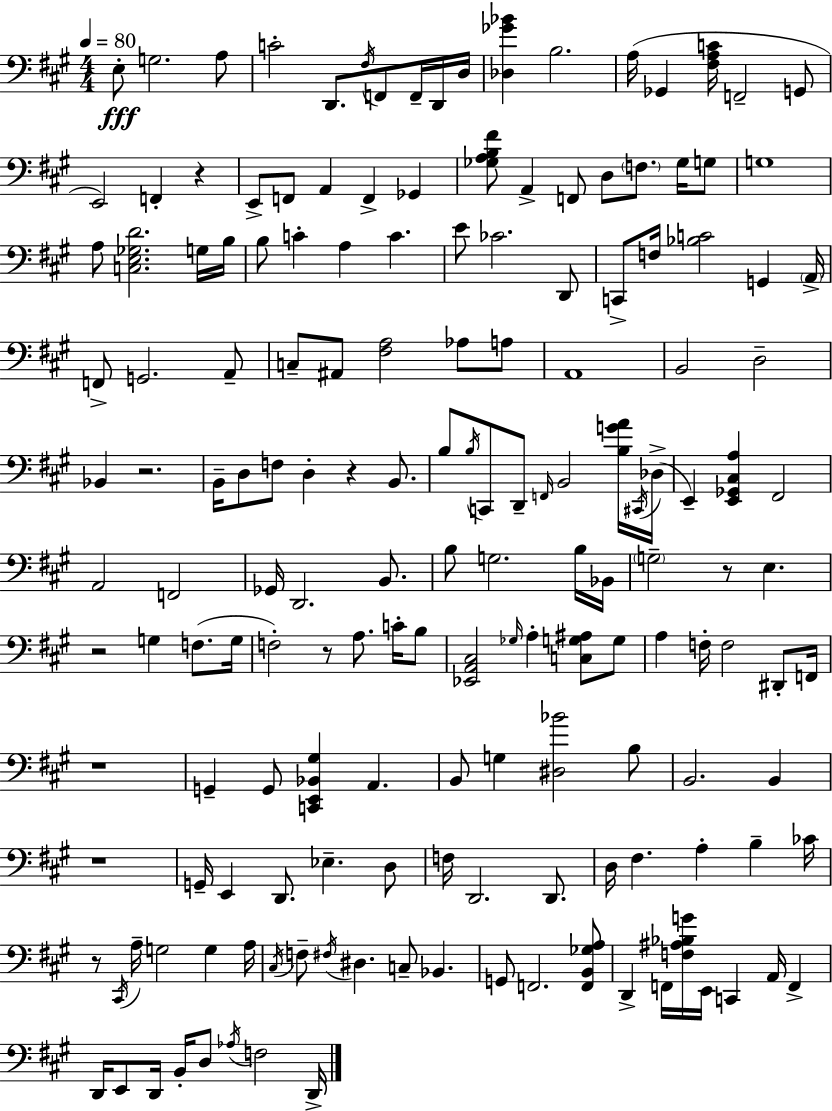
E3/e G3/h. A3/e C4/h D2/e. {F#3/s} F2/e F2/s D2/s D3/s [Db3,Gb4,Bb4]/q B3/h. A3/s Gb2/q [F#3,A3,C4]/s F2/h G2/e E2/h F2/q R/q E2/e F2/e A2/q F2/q Gb2/q [Gb3,A3,B3,F#4]/e A2/q F2/e D3/e F3/e. Gb3/s G3/e G3/w A3/e [C3,E3,Gb3,D4]/h. G3/s B3/s B3/e C4/q A3/q C4/q. E4/e Cb4/h. D2/e C2/e F3/s [Bb3,C4]/h G2/q A2/s F2/e G2/h. A2/e C3/e A#2/e [F#3,A3]/h Ab3/e A3/e A2/w B2/h D3/h Bb2/q R/h. B2/s D3/e F3/e D3/q R/q B2/e. B3/e {B3/s} C2/e D2/e {F2/s} B2/h [B3,G4,A4]/s {C#2/s} Db3/s E2/q [E2,Gb2,C#3,A3]/q F#2/h A2/h F2/h Gb2/s D2/h. B2/e. B3/e G3/h. B3/s Bb2/s G3/h R/e E3/q. R/h G3/q F3/e. G3/s F3/h R/e A3/e. C4/s B3/e [Eb2,A2,C#3]/h {Gb3/s} A3/q [C3,G3,A#3]/e G3/e A3/q F3/s F3/h D#2/e F2/s R/w G2/q G2/e [C2,E2,Bb2,G#3]/q A2/q. B2/e G3/q [D#3,Bb4]/h B3/e B2/h. B2/q R/w G2/s E2/q D2/e. Eb3/q. D3/e F3/s D2/h. D2/e. D3/s F#3/q. A3/q B3/q Cb4/s R/e {C#2/s} A3/s G3/h G3/q A3/s {C#3/s} F3/e {F#3/s} D#3/q. C3/e Bb2/q. G2/e F2/h. [F2,B2,Gb3,A3]/e D2/q F2/s [F3,A#3,Bb3,G4]/s E2/s C2/q A2/s F2/q D2/s E2/e D2/s B2/s D3/e {Ab3/s} F3/h D2/s